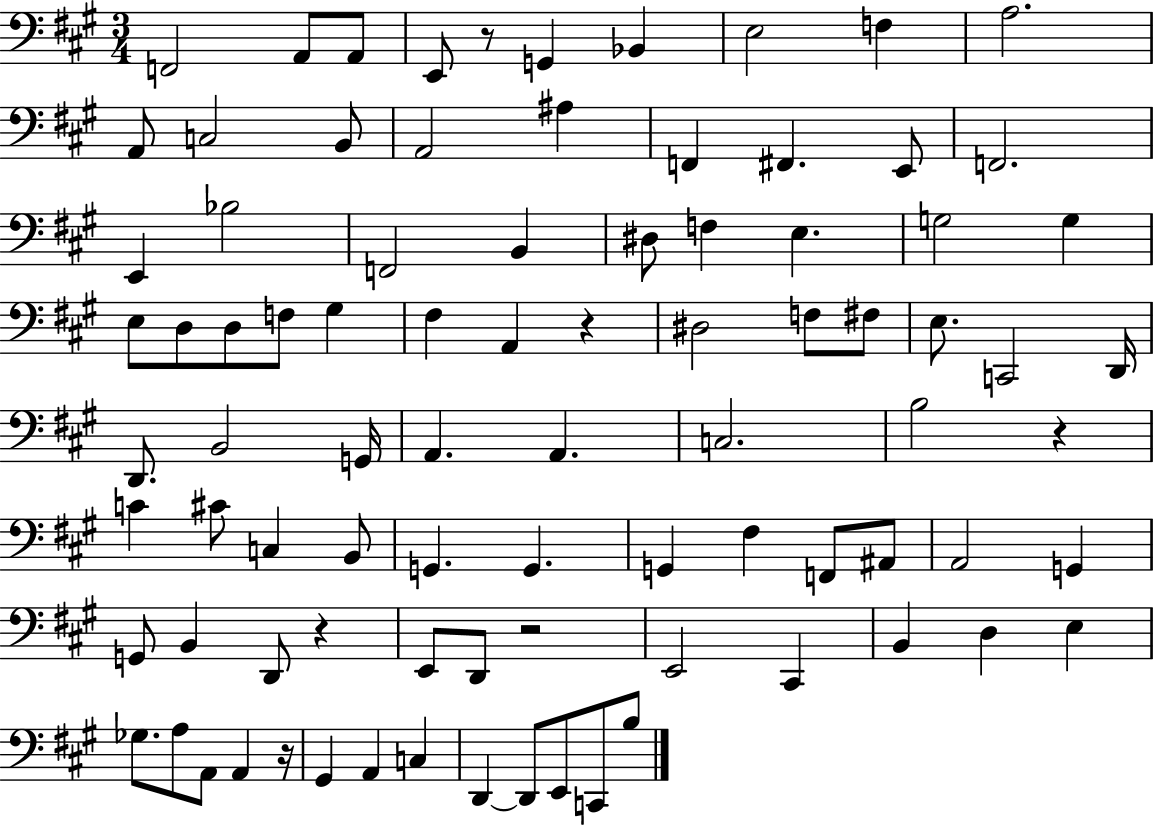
X:1
T:
M:3/4
L:1/8
K:A clef=bass
=F,,4 A,, A,, | E,, z =G,,2 _B,,2 | E,4 =F,2 | A,6 |
A,, =C,4 B,, | A,,4 ^A,2 | =F,,2 ^F,,3 E,, | =F,,6 |
E,,2 _B,4 | =F,,4 B,,2 | ^D, =F,2 E,3 | =G,4 =G,2 |
E, D, D, =F, G,2 | F,2 A,,2 z2 | ^D,4 =F, ^F, | E,3/2 =C,,4 D,,/2 |
D,,3/2 B,,4 =G,,/2 | A,,3 A,,3 | =C,6 | B,4 z2 |
=C2 ^C =C,2 B,, | =G,,3 =G,,3 | =G,,2 F,2 =F,, ^A,, | A,,4 =G,,2 |
=G,, B,,2 D,, z2 | E,, D,, z4 | E,,4 C,,2 | B,,2 D,2 E,2 |
_G,3/2 A, A,, A,,2 z/2 | G,,2 A,,2 =C,2 | D,,2- D,, E,, =C,, B, |]